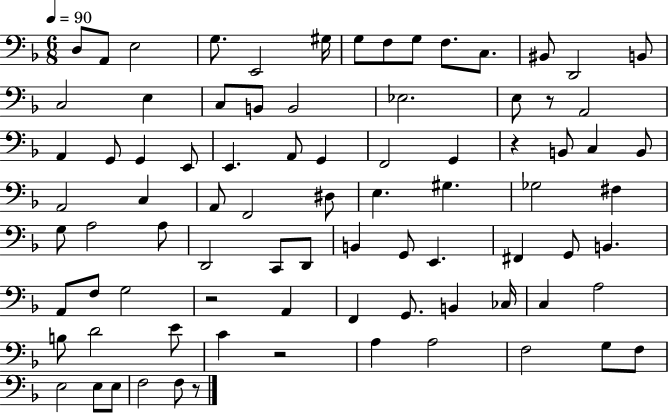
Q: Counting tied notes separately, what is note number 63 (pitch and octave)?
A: Cb3